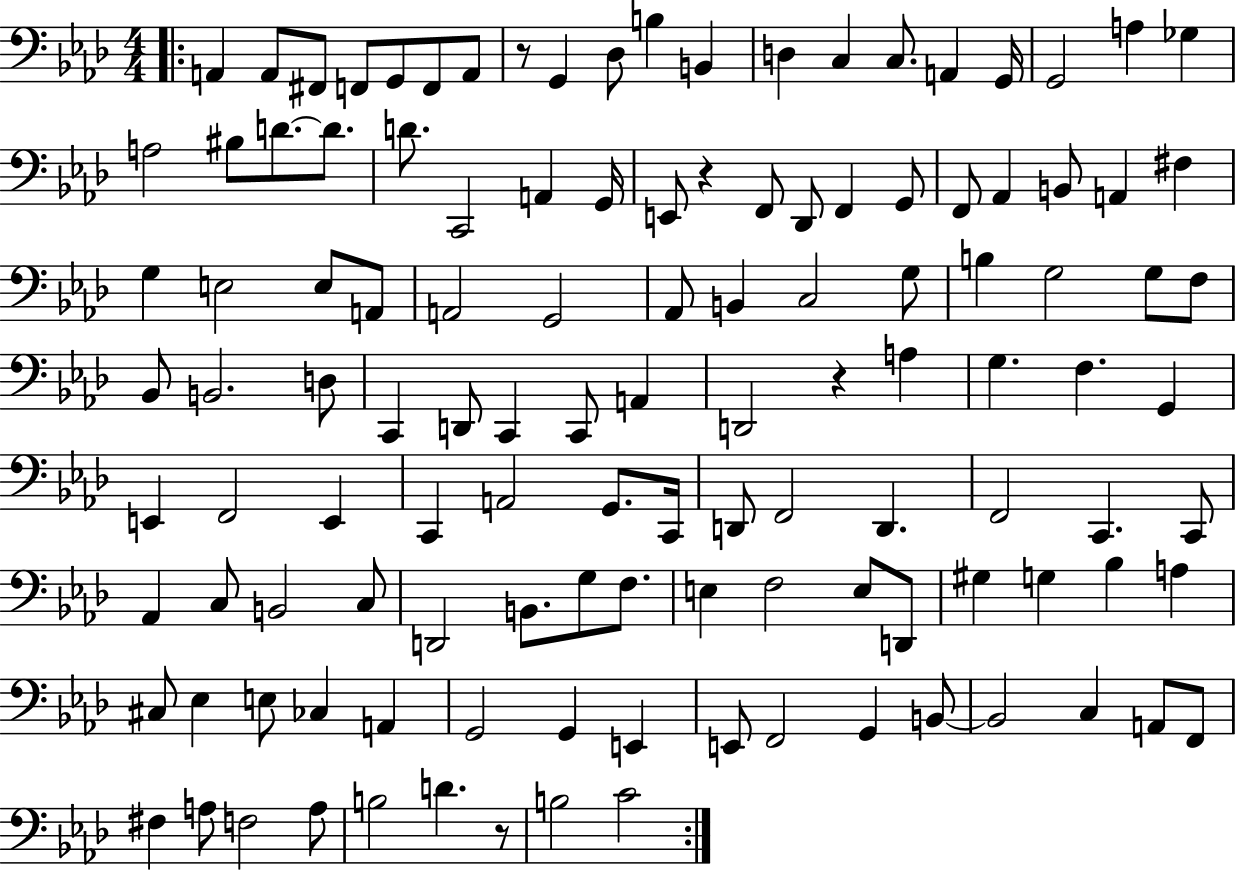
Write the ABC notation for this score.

X:1
T:
M:4/4
L:1/8
K:Ab clef=bass
|: =A,,2 =A,, ^F,, =F,, G,, =F,, =A,, | z G,,2 D, =B,2 =B,,2 | =D,2 C,2 C,3/2 =A,,2 G,,/2 | G,,4 =A,2 _G,2 |
=A,4 ^B, =D3/2- =D3/2 | =D3/2 C,,4 =A,,2 G,,/2 | =E,, z2 F,, D,, F,,2 G,, | F,, A,,2 =B,, =A,,2 ^F,2 |
G,2 =E,4 =E, =A,, | =A,,4 G,,4 | A,, =B,,2 C,4 G, | =B,2 G,4 G, F, |
B,, =B,,6 =D, | C,,2 =D,, C,,2 C,, =A,,2 | =D,,4 z2 =A,2 | G,3 F,3 G,,2 |
=E,,2 F,,4 =E,,2 | C,,2 =A,,4 G,,3/2 C,,/2 | =D,, F,,4 =D,,3 | F,,4 C,,3 C,, |
A,,2 C, =B,,4 C, | =D,,4 =B,,3/2 G, F,3/2 | =E,2 F,4 =E, =D,, | ^G,2 =G,2 B,2 =A,2 |
^C, E,2 =E, _C,2 =A,,2 | G,,4 G,,2 =E,,2 | =E,, F,,4 G,,2 =B,,- | =B,,4 C,2 =A,, F,, |
^F,2 =A, =F,4 =A, | =B,4 =D3 z | =B,4 C4 :|